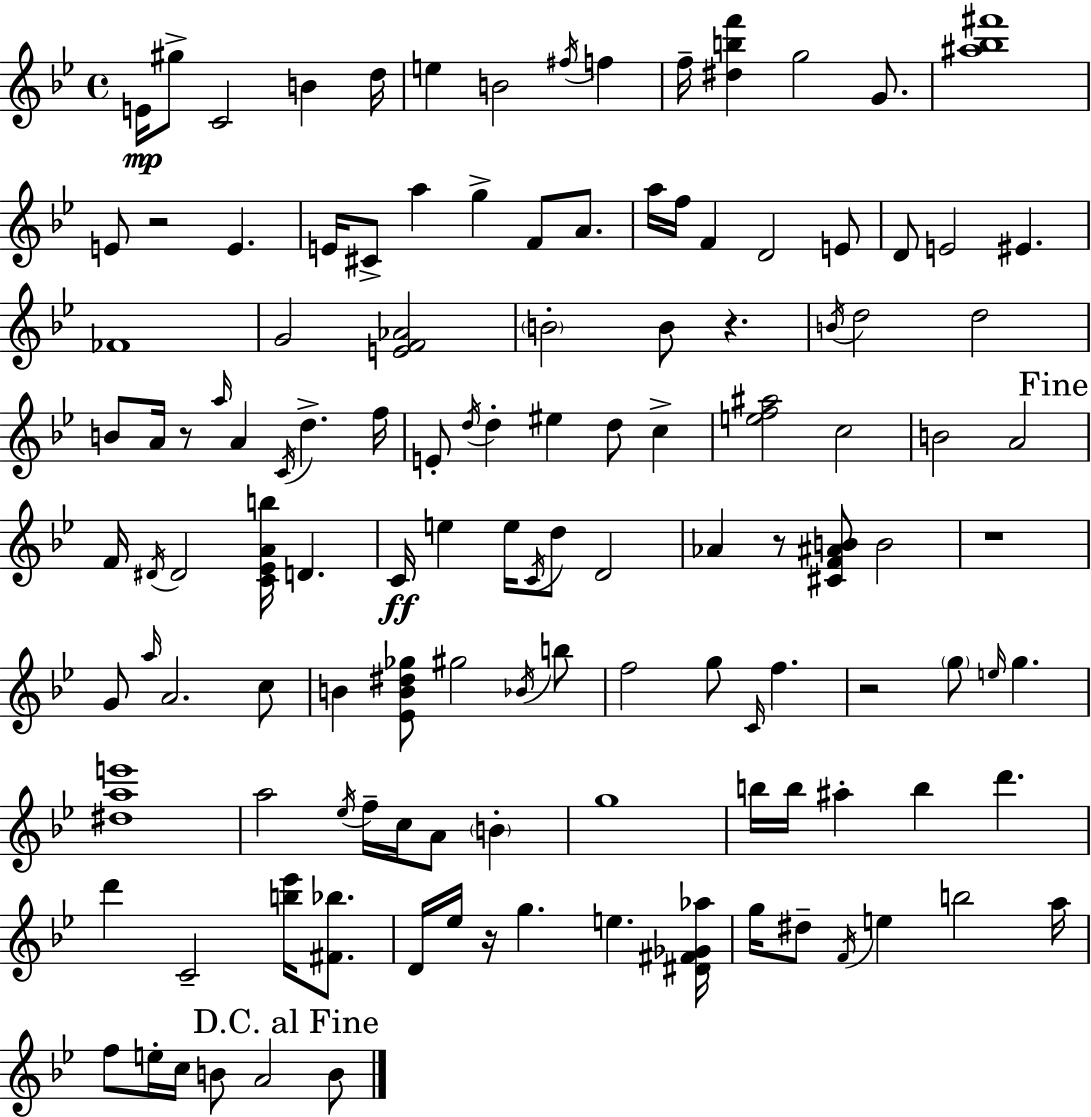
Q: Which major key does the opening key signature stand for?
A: Bb major